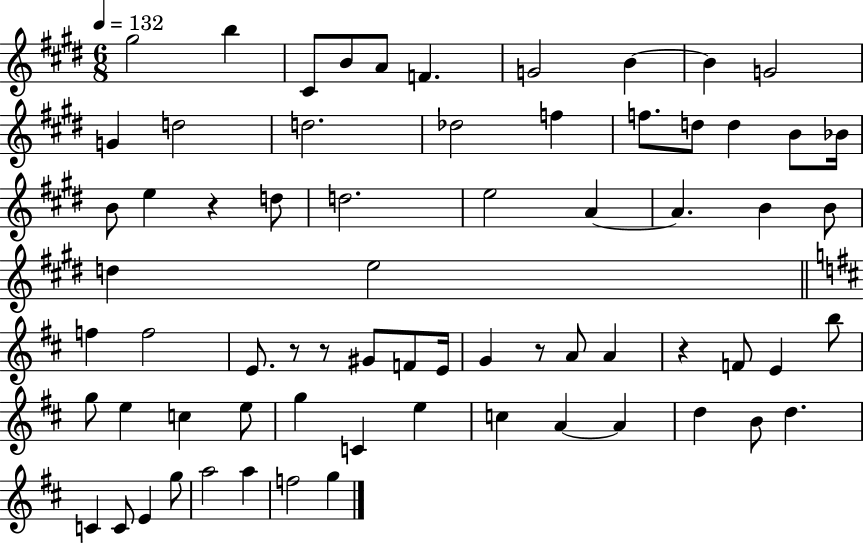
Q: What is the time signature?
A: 6/8